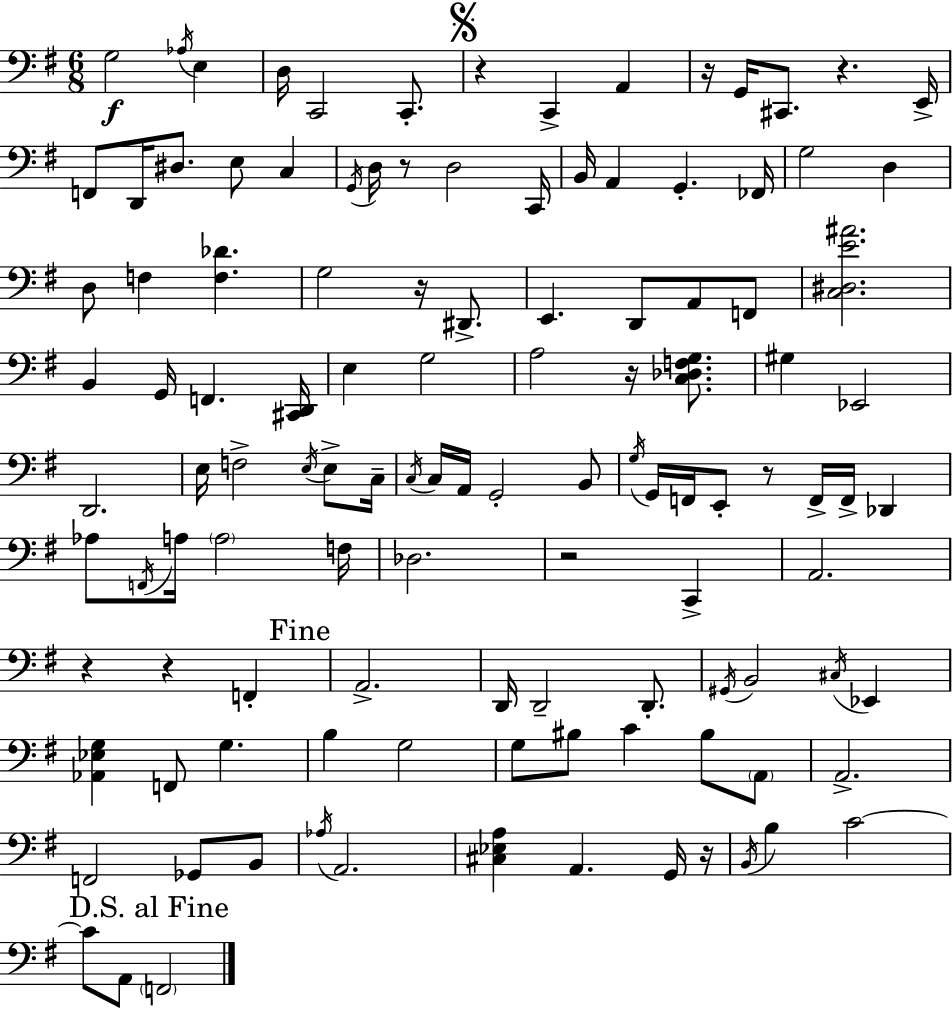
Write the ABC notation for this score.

X:1
T:
M:6/8
L:1/8
K:G clef=bass
!f!G,4 {/_A,/2} E,2 | D,/2 C,,4 .C,,3/2 !segno!| z2 !accent!C,,2 A,,2 | z/2 G,,/2 ^C,,3/2 z3 !accent!E,,/2 |
=F,, D,,/2 ^D,3/2 E, C,2 | {/G,,/2} D,/2 z D,4 C,,/2 | B,,/2 A,,2 .G,,3 _F,,/2 | G,4 D,2 |
D, =F,2 [=F,_D]3 | G,4 z/2 !accent!^D,,3/2 | E,,3 D,, A,, =F,, | [C,^D,E^A]6 |
B,,2 G,,/2 =F,,3 [^C,,D,,]/2 | E,2 G,4 | A,4 z/2 [C,_D,=F,G,]3/2 | ^G,2 _E,,4 |
D,,6 | E,/2 !accent!=F,4 {/E,/2} !accent!E, !tenuto!C,/2 | {/C,/2} C,/2 A,,/2 .G,,4 B,, | {/G,/2} G,,/2 =F,,/2 .E,, z !accent!=F,,/2 !accent!=F,,/2 _D,,2 |
_A, {/=F,,/2} =A,/2 =A,4 =F,/2 | _D,6 | z4 !accent!C,,2 | A,,6 |
z2 z2 .=F,,2 "^Fine"| !accent!A,,6 | D,,/2 !tenuto!D,,4 .D,,3/2 | {/^G,,/2} B,,4 {/^C,/2} _E,,2 |
[_A,,_E,G,]2 =F,, G,3 | B,2 G,4 | G, ^B, C2 ^B, A,, | !accent!A,,6 |
=F,,4 _G,, B,, | {/_A,/2} =A,,6 | [^C,_E,A,]2 A,,3 G,,/2 z/2 | {/B,,/2} B,2 C4- |
C A,, =F,,4 "^D.S. al Fine"|]